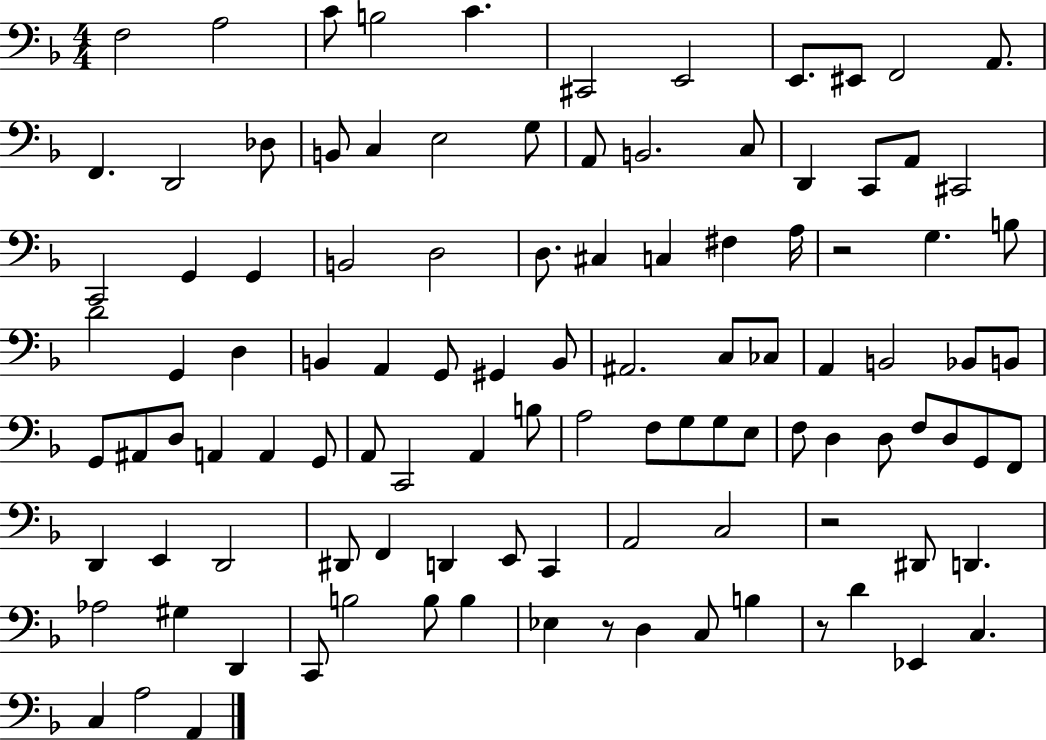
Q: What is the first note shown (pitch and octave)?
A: F3